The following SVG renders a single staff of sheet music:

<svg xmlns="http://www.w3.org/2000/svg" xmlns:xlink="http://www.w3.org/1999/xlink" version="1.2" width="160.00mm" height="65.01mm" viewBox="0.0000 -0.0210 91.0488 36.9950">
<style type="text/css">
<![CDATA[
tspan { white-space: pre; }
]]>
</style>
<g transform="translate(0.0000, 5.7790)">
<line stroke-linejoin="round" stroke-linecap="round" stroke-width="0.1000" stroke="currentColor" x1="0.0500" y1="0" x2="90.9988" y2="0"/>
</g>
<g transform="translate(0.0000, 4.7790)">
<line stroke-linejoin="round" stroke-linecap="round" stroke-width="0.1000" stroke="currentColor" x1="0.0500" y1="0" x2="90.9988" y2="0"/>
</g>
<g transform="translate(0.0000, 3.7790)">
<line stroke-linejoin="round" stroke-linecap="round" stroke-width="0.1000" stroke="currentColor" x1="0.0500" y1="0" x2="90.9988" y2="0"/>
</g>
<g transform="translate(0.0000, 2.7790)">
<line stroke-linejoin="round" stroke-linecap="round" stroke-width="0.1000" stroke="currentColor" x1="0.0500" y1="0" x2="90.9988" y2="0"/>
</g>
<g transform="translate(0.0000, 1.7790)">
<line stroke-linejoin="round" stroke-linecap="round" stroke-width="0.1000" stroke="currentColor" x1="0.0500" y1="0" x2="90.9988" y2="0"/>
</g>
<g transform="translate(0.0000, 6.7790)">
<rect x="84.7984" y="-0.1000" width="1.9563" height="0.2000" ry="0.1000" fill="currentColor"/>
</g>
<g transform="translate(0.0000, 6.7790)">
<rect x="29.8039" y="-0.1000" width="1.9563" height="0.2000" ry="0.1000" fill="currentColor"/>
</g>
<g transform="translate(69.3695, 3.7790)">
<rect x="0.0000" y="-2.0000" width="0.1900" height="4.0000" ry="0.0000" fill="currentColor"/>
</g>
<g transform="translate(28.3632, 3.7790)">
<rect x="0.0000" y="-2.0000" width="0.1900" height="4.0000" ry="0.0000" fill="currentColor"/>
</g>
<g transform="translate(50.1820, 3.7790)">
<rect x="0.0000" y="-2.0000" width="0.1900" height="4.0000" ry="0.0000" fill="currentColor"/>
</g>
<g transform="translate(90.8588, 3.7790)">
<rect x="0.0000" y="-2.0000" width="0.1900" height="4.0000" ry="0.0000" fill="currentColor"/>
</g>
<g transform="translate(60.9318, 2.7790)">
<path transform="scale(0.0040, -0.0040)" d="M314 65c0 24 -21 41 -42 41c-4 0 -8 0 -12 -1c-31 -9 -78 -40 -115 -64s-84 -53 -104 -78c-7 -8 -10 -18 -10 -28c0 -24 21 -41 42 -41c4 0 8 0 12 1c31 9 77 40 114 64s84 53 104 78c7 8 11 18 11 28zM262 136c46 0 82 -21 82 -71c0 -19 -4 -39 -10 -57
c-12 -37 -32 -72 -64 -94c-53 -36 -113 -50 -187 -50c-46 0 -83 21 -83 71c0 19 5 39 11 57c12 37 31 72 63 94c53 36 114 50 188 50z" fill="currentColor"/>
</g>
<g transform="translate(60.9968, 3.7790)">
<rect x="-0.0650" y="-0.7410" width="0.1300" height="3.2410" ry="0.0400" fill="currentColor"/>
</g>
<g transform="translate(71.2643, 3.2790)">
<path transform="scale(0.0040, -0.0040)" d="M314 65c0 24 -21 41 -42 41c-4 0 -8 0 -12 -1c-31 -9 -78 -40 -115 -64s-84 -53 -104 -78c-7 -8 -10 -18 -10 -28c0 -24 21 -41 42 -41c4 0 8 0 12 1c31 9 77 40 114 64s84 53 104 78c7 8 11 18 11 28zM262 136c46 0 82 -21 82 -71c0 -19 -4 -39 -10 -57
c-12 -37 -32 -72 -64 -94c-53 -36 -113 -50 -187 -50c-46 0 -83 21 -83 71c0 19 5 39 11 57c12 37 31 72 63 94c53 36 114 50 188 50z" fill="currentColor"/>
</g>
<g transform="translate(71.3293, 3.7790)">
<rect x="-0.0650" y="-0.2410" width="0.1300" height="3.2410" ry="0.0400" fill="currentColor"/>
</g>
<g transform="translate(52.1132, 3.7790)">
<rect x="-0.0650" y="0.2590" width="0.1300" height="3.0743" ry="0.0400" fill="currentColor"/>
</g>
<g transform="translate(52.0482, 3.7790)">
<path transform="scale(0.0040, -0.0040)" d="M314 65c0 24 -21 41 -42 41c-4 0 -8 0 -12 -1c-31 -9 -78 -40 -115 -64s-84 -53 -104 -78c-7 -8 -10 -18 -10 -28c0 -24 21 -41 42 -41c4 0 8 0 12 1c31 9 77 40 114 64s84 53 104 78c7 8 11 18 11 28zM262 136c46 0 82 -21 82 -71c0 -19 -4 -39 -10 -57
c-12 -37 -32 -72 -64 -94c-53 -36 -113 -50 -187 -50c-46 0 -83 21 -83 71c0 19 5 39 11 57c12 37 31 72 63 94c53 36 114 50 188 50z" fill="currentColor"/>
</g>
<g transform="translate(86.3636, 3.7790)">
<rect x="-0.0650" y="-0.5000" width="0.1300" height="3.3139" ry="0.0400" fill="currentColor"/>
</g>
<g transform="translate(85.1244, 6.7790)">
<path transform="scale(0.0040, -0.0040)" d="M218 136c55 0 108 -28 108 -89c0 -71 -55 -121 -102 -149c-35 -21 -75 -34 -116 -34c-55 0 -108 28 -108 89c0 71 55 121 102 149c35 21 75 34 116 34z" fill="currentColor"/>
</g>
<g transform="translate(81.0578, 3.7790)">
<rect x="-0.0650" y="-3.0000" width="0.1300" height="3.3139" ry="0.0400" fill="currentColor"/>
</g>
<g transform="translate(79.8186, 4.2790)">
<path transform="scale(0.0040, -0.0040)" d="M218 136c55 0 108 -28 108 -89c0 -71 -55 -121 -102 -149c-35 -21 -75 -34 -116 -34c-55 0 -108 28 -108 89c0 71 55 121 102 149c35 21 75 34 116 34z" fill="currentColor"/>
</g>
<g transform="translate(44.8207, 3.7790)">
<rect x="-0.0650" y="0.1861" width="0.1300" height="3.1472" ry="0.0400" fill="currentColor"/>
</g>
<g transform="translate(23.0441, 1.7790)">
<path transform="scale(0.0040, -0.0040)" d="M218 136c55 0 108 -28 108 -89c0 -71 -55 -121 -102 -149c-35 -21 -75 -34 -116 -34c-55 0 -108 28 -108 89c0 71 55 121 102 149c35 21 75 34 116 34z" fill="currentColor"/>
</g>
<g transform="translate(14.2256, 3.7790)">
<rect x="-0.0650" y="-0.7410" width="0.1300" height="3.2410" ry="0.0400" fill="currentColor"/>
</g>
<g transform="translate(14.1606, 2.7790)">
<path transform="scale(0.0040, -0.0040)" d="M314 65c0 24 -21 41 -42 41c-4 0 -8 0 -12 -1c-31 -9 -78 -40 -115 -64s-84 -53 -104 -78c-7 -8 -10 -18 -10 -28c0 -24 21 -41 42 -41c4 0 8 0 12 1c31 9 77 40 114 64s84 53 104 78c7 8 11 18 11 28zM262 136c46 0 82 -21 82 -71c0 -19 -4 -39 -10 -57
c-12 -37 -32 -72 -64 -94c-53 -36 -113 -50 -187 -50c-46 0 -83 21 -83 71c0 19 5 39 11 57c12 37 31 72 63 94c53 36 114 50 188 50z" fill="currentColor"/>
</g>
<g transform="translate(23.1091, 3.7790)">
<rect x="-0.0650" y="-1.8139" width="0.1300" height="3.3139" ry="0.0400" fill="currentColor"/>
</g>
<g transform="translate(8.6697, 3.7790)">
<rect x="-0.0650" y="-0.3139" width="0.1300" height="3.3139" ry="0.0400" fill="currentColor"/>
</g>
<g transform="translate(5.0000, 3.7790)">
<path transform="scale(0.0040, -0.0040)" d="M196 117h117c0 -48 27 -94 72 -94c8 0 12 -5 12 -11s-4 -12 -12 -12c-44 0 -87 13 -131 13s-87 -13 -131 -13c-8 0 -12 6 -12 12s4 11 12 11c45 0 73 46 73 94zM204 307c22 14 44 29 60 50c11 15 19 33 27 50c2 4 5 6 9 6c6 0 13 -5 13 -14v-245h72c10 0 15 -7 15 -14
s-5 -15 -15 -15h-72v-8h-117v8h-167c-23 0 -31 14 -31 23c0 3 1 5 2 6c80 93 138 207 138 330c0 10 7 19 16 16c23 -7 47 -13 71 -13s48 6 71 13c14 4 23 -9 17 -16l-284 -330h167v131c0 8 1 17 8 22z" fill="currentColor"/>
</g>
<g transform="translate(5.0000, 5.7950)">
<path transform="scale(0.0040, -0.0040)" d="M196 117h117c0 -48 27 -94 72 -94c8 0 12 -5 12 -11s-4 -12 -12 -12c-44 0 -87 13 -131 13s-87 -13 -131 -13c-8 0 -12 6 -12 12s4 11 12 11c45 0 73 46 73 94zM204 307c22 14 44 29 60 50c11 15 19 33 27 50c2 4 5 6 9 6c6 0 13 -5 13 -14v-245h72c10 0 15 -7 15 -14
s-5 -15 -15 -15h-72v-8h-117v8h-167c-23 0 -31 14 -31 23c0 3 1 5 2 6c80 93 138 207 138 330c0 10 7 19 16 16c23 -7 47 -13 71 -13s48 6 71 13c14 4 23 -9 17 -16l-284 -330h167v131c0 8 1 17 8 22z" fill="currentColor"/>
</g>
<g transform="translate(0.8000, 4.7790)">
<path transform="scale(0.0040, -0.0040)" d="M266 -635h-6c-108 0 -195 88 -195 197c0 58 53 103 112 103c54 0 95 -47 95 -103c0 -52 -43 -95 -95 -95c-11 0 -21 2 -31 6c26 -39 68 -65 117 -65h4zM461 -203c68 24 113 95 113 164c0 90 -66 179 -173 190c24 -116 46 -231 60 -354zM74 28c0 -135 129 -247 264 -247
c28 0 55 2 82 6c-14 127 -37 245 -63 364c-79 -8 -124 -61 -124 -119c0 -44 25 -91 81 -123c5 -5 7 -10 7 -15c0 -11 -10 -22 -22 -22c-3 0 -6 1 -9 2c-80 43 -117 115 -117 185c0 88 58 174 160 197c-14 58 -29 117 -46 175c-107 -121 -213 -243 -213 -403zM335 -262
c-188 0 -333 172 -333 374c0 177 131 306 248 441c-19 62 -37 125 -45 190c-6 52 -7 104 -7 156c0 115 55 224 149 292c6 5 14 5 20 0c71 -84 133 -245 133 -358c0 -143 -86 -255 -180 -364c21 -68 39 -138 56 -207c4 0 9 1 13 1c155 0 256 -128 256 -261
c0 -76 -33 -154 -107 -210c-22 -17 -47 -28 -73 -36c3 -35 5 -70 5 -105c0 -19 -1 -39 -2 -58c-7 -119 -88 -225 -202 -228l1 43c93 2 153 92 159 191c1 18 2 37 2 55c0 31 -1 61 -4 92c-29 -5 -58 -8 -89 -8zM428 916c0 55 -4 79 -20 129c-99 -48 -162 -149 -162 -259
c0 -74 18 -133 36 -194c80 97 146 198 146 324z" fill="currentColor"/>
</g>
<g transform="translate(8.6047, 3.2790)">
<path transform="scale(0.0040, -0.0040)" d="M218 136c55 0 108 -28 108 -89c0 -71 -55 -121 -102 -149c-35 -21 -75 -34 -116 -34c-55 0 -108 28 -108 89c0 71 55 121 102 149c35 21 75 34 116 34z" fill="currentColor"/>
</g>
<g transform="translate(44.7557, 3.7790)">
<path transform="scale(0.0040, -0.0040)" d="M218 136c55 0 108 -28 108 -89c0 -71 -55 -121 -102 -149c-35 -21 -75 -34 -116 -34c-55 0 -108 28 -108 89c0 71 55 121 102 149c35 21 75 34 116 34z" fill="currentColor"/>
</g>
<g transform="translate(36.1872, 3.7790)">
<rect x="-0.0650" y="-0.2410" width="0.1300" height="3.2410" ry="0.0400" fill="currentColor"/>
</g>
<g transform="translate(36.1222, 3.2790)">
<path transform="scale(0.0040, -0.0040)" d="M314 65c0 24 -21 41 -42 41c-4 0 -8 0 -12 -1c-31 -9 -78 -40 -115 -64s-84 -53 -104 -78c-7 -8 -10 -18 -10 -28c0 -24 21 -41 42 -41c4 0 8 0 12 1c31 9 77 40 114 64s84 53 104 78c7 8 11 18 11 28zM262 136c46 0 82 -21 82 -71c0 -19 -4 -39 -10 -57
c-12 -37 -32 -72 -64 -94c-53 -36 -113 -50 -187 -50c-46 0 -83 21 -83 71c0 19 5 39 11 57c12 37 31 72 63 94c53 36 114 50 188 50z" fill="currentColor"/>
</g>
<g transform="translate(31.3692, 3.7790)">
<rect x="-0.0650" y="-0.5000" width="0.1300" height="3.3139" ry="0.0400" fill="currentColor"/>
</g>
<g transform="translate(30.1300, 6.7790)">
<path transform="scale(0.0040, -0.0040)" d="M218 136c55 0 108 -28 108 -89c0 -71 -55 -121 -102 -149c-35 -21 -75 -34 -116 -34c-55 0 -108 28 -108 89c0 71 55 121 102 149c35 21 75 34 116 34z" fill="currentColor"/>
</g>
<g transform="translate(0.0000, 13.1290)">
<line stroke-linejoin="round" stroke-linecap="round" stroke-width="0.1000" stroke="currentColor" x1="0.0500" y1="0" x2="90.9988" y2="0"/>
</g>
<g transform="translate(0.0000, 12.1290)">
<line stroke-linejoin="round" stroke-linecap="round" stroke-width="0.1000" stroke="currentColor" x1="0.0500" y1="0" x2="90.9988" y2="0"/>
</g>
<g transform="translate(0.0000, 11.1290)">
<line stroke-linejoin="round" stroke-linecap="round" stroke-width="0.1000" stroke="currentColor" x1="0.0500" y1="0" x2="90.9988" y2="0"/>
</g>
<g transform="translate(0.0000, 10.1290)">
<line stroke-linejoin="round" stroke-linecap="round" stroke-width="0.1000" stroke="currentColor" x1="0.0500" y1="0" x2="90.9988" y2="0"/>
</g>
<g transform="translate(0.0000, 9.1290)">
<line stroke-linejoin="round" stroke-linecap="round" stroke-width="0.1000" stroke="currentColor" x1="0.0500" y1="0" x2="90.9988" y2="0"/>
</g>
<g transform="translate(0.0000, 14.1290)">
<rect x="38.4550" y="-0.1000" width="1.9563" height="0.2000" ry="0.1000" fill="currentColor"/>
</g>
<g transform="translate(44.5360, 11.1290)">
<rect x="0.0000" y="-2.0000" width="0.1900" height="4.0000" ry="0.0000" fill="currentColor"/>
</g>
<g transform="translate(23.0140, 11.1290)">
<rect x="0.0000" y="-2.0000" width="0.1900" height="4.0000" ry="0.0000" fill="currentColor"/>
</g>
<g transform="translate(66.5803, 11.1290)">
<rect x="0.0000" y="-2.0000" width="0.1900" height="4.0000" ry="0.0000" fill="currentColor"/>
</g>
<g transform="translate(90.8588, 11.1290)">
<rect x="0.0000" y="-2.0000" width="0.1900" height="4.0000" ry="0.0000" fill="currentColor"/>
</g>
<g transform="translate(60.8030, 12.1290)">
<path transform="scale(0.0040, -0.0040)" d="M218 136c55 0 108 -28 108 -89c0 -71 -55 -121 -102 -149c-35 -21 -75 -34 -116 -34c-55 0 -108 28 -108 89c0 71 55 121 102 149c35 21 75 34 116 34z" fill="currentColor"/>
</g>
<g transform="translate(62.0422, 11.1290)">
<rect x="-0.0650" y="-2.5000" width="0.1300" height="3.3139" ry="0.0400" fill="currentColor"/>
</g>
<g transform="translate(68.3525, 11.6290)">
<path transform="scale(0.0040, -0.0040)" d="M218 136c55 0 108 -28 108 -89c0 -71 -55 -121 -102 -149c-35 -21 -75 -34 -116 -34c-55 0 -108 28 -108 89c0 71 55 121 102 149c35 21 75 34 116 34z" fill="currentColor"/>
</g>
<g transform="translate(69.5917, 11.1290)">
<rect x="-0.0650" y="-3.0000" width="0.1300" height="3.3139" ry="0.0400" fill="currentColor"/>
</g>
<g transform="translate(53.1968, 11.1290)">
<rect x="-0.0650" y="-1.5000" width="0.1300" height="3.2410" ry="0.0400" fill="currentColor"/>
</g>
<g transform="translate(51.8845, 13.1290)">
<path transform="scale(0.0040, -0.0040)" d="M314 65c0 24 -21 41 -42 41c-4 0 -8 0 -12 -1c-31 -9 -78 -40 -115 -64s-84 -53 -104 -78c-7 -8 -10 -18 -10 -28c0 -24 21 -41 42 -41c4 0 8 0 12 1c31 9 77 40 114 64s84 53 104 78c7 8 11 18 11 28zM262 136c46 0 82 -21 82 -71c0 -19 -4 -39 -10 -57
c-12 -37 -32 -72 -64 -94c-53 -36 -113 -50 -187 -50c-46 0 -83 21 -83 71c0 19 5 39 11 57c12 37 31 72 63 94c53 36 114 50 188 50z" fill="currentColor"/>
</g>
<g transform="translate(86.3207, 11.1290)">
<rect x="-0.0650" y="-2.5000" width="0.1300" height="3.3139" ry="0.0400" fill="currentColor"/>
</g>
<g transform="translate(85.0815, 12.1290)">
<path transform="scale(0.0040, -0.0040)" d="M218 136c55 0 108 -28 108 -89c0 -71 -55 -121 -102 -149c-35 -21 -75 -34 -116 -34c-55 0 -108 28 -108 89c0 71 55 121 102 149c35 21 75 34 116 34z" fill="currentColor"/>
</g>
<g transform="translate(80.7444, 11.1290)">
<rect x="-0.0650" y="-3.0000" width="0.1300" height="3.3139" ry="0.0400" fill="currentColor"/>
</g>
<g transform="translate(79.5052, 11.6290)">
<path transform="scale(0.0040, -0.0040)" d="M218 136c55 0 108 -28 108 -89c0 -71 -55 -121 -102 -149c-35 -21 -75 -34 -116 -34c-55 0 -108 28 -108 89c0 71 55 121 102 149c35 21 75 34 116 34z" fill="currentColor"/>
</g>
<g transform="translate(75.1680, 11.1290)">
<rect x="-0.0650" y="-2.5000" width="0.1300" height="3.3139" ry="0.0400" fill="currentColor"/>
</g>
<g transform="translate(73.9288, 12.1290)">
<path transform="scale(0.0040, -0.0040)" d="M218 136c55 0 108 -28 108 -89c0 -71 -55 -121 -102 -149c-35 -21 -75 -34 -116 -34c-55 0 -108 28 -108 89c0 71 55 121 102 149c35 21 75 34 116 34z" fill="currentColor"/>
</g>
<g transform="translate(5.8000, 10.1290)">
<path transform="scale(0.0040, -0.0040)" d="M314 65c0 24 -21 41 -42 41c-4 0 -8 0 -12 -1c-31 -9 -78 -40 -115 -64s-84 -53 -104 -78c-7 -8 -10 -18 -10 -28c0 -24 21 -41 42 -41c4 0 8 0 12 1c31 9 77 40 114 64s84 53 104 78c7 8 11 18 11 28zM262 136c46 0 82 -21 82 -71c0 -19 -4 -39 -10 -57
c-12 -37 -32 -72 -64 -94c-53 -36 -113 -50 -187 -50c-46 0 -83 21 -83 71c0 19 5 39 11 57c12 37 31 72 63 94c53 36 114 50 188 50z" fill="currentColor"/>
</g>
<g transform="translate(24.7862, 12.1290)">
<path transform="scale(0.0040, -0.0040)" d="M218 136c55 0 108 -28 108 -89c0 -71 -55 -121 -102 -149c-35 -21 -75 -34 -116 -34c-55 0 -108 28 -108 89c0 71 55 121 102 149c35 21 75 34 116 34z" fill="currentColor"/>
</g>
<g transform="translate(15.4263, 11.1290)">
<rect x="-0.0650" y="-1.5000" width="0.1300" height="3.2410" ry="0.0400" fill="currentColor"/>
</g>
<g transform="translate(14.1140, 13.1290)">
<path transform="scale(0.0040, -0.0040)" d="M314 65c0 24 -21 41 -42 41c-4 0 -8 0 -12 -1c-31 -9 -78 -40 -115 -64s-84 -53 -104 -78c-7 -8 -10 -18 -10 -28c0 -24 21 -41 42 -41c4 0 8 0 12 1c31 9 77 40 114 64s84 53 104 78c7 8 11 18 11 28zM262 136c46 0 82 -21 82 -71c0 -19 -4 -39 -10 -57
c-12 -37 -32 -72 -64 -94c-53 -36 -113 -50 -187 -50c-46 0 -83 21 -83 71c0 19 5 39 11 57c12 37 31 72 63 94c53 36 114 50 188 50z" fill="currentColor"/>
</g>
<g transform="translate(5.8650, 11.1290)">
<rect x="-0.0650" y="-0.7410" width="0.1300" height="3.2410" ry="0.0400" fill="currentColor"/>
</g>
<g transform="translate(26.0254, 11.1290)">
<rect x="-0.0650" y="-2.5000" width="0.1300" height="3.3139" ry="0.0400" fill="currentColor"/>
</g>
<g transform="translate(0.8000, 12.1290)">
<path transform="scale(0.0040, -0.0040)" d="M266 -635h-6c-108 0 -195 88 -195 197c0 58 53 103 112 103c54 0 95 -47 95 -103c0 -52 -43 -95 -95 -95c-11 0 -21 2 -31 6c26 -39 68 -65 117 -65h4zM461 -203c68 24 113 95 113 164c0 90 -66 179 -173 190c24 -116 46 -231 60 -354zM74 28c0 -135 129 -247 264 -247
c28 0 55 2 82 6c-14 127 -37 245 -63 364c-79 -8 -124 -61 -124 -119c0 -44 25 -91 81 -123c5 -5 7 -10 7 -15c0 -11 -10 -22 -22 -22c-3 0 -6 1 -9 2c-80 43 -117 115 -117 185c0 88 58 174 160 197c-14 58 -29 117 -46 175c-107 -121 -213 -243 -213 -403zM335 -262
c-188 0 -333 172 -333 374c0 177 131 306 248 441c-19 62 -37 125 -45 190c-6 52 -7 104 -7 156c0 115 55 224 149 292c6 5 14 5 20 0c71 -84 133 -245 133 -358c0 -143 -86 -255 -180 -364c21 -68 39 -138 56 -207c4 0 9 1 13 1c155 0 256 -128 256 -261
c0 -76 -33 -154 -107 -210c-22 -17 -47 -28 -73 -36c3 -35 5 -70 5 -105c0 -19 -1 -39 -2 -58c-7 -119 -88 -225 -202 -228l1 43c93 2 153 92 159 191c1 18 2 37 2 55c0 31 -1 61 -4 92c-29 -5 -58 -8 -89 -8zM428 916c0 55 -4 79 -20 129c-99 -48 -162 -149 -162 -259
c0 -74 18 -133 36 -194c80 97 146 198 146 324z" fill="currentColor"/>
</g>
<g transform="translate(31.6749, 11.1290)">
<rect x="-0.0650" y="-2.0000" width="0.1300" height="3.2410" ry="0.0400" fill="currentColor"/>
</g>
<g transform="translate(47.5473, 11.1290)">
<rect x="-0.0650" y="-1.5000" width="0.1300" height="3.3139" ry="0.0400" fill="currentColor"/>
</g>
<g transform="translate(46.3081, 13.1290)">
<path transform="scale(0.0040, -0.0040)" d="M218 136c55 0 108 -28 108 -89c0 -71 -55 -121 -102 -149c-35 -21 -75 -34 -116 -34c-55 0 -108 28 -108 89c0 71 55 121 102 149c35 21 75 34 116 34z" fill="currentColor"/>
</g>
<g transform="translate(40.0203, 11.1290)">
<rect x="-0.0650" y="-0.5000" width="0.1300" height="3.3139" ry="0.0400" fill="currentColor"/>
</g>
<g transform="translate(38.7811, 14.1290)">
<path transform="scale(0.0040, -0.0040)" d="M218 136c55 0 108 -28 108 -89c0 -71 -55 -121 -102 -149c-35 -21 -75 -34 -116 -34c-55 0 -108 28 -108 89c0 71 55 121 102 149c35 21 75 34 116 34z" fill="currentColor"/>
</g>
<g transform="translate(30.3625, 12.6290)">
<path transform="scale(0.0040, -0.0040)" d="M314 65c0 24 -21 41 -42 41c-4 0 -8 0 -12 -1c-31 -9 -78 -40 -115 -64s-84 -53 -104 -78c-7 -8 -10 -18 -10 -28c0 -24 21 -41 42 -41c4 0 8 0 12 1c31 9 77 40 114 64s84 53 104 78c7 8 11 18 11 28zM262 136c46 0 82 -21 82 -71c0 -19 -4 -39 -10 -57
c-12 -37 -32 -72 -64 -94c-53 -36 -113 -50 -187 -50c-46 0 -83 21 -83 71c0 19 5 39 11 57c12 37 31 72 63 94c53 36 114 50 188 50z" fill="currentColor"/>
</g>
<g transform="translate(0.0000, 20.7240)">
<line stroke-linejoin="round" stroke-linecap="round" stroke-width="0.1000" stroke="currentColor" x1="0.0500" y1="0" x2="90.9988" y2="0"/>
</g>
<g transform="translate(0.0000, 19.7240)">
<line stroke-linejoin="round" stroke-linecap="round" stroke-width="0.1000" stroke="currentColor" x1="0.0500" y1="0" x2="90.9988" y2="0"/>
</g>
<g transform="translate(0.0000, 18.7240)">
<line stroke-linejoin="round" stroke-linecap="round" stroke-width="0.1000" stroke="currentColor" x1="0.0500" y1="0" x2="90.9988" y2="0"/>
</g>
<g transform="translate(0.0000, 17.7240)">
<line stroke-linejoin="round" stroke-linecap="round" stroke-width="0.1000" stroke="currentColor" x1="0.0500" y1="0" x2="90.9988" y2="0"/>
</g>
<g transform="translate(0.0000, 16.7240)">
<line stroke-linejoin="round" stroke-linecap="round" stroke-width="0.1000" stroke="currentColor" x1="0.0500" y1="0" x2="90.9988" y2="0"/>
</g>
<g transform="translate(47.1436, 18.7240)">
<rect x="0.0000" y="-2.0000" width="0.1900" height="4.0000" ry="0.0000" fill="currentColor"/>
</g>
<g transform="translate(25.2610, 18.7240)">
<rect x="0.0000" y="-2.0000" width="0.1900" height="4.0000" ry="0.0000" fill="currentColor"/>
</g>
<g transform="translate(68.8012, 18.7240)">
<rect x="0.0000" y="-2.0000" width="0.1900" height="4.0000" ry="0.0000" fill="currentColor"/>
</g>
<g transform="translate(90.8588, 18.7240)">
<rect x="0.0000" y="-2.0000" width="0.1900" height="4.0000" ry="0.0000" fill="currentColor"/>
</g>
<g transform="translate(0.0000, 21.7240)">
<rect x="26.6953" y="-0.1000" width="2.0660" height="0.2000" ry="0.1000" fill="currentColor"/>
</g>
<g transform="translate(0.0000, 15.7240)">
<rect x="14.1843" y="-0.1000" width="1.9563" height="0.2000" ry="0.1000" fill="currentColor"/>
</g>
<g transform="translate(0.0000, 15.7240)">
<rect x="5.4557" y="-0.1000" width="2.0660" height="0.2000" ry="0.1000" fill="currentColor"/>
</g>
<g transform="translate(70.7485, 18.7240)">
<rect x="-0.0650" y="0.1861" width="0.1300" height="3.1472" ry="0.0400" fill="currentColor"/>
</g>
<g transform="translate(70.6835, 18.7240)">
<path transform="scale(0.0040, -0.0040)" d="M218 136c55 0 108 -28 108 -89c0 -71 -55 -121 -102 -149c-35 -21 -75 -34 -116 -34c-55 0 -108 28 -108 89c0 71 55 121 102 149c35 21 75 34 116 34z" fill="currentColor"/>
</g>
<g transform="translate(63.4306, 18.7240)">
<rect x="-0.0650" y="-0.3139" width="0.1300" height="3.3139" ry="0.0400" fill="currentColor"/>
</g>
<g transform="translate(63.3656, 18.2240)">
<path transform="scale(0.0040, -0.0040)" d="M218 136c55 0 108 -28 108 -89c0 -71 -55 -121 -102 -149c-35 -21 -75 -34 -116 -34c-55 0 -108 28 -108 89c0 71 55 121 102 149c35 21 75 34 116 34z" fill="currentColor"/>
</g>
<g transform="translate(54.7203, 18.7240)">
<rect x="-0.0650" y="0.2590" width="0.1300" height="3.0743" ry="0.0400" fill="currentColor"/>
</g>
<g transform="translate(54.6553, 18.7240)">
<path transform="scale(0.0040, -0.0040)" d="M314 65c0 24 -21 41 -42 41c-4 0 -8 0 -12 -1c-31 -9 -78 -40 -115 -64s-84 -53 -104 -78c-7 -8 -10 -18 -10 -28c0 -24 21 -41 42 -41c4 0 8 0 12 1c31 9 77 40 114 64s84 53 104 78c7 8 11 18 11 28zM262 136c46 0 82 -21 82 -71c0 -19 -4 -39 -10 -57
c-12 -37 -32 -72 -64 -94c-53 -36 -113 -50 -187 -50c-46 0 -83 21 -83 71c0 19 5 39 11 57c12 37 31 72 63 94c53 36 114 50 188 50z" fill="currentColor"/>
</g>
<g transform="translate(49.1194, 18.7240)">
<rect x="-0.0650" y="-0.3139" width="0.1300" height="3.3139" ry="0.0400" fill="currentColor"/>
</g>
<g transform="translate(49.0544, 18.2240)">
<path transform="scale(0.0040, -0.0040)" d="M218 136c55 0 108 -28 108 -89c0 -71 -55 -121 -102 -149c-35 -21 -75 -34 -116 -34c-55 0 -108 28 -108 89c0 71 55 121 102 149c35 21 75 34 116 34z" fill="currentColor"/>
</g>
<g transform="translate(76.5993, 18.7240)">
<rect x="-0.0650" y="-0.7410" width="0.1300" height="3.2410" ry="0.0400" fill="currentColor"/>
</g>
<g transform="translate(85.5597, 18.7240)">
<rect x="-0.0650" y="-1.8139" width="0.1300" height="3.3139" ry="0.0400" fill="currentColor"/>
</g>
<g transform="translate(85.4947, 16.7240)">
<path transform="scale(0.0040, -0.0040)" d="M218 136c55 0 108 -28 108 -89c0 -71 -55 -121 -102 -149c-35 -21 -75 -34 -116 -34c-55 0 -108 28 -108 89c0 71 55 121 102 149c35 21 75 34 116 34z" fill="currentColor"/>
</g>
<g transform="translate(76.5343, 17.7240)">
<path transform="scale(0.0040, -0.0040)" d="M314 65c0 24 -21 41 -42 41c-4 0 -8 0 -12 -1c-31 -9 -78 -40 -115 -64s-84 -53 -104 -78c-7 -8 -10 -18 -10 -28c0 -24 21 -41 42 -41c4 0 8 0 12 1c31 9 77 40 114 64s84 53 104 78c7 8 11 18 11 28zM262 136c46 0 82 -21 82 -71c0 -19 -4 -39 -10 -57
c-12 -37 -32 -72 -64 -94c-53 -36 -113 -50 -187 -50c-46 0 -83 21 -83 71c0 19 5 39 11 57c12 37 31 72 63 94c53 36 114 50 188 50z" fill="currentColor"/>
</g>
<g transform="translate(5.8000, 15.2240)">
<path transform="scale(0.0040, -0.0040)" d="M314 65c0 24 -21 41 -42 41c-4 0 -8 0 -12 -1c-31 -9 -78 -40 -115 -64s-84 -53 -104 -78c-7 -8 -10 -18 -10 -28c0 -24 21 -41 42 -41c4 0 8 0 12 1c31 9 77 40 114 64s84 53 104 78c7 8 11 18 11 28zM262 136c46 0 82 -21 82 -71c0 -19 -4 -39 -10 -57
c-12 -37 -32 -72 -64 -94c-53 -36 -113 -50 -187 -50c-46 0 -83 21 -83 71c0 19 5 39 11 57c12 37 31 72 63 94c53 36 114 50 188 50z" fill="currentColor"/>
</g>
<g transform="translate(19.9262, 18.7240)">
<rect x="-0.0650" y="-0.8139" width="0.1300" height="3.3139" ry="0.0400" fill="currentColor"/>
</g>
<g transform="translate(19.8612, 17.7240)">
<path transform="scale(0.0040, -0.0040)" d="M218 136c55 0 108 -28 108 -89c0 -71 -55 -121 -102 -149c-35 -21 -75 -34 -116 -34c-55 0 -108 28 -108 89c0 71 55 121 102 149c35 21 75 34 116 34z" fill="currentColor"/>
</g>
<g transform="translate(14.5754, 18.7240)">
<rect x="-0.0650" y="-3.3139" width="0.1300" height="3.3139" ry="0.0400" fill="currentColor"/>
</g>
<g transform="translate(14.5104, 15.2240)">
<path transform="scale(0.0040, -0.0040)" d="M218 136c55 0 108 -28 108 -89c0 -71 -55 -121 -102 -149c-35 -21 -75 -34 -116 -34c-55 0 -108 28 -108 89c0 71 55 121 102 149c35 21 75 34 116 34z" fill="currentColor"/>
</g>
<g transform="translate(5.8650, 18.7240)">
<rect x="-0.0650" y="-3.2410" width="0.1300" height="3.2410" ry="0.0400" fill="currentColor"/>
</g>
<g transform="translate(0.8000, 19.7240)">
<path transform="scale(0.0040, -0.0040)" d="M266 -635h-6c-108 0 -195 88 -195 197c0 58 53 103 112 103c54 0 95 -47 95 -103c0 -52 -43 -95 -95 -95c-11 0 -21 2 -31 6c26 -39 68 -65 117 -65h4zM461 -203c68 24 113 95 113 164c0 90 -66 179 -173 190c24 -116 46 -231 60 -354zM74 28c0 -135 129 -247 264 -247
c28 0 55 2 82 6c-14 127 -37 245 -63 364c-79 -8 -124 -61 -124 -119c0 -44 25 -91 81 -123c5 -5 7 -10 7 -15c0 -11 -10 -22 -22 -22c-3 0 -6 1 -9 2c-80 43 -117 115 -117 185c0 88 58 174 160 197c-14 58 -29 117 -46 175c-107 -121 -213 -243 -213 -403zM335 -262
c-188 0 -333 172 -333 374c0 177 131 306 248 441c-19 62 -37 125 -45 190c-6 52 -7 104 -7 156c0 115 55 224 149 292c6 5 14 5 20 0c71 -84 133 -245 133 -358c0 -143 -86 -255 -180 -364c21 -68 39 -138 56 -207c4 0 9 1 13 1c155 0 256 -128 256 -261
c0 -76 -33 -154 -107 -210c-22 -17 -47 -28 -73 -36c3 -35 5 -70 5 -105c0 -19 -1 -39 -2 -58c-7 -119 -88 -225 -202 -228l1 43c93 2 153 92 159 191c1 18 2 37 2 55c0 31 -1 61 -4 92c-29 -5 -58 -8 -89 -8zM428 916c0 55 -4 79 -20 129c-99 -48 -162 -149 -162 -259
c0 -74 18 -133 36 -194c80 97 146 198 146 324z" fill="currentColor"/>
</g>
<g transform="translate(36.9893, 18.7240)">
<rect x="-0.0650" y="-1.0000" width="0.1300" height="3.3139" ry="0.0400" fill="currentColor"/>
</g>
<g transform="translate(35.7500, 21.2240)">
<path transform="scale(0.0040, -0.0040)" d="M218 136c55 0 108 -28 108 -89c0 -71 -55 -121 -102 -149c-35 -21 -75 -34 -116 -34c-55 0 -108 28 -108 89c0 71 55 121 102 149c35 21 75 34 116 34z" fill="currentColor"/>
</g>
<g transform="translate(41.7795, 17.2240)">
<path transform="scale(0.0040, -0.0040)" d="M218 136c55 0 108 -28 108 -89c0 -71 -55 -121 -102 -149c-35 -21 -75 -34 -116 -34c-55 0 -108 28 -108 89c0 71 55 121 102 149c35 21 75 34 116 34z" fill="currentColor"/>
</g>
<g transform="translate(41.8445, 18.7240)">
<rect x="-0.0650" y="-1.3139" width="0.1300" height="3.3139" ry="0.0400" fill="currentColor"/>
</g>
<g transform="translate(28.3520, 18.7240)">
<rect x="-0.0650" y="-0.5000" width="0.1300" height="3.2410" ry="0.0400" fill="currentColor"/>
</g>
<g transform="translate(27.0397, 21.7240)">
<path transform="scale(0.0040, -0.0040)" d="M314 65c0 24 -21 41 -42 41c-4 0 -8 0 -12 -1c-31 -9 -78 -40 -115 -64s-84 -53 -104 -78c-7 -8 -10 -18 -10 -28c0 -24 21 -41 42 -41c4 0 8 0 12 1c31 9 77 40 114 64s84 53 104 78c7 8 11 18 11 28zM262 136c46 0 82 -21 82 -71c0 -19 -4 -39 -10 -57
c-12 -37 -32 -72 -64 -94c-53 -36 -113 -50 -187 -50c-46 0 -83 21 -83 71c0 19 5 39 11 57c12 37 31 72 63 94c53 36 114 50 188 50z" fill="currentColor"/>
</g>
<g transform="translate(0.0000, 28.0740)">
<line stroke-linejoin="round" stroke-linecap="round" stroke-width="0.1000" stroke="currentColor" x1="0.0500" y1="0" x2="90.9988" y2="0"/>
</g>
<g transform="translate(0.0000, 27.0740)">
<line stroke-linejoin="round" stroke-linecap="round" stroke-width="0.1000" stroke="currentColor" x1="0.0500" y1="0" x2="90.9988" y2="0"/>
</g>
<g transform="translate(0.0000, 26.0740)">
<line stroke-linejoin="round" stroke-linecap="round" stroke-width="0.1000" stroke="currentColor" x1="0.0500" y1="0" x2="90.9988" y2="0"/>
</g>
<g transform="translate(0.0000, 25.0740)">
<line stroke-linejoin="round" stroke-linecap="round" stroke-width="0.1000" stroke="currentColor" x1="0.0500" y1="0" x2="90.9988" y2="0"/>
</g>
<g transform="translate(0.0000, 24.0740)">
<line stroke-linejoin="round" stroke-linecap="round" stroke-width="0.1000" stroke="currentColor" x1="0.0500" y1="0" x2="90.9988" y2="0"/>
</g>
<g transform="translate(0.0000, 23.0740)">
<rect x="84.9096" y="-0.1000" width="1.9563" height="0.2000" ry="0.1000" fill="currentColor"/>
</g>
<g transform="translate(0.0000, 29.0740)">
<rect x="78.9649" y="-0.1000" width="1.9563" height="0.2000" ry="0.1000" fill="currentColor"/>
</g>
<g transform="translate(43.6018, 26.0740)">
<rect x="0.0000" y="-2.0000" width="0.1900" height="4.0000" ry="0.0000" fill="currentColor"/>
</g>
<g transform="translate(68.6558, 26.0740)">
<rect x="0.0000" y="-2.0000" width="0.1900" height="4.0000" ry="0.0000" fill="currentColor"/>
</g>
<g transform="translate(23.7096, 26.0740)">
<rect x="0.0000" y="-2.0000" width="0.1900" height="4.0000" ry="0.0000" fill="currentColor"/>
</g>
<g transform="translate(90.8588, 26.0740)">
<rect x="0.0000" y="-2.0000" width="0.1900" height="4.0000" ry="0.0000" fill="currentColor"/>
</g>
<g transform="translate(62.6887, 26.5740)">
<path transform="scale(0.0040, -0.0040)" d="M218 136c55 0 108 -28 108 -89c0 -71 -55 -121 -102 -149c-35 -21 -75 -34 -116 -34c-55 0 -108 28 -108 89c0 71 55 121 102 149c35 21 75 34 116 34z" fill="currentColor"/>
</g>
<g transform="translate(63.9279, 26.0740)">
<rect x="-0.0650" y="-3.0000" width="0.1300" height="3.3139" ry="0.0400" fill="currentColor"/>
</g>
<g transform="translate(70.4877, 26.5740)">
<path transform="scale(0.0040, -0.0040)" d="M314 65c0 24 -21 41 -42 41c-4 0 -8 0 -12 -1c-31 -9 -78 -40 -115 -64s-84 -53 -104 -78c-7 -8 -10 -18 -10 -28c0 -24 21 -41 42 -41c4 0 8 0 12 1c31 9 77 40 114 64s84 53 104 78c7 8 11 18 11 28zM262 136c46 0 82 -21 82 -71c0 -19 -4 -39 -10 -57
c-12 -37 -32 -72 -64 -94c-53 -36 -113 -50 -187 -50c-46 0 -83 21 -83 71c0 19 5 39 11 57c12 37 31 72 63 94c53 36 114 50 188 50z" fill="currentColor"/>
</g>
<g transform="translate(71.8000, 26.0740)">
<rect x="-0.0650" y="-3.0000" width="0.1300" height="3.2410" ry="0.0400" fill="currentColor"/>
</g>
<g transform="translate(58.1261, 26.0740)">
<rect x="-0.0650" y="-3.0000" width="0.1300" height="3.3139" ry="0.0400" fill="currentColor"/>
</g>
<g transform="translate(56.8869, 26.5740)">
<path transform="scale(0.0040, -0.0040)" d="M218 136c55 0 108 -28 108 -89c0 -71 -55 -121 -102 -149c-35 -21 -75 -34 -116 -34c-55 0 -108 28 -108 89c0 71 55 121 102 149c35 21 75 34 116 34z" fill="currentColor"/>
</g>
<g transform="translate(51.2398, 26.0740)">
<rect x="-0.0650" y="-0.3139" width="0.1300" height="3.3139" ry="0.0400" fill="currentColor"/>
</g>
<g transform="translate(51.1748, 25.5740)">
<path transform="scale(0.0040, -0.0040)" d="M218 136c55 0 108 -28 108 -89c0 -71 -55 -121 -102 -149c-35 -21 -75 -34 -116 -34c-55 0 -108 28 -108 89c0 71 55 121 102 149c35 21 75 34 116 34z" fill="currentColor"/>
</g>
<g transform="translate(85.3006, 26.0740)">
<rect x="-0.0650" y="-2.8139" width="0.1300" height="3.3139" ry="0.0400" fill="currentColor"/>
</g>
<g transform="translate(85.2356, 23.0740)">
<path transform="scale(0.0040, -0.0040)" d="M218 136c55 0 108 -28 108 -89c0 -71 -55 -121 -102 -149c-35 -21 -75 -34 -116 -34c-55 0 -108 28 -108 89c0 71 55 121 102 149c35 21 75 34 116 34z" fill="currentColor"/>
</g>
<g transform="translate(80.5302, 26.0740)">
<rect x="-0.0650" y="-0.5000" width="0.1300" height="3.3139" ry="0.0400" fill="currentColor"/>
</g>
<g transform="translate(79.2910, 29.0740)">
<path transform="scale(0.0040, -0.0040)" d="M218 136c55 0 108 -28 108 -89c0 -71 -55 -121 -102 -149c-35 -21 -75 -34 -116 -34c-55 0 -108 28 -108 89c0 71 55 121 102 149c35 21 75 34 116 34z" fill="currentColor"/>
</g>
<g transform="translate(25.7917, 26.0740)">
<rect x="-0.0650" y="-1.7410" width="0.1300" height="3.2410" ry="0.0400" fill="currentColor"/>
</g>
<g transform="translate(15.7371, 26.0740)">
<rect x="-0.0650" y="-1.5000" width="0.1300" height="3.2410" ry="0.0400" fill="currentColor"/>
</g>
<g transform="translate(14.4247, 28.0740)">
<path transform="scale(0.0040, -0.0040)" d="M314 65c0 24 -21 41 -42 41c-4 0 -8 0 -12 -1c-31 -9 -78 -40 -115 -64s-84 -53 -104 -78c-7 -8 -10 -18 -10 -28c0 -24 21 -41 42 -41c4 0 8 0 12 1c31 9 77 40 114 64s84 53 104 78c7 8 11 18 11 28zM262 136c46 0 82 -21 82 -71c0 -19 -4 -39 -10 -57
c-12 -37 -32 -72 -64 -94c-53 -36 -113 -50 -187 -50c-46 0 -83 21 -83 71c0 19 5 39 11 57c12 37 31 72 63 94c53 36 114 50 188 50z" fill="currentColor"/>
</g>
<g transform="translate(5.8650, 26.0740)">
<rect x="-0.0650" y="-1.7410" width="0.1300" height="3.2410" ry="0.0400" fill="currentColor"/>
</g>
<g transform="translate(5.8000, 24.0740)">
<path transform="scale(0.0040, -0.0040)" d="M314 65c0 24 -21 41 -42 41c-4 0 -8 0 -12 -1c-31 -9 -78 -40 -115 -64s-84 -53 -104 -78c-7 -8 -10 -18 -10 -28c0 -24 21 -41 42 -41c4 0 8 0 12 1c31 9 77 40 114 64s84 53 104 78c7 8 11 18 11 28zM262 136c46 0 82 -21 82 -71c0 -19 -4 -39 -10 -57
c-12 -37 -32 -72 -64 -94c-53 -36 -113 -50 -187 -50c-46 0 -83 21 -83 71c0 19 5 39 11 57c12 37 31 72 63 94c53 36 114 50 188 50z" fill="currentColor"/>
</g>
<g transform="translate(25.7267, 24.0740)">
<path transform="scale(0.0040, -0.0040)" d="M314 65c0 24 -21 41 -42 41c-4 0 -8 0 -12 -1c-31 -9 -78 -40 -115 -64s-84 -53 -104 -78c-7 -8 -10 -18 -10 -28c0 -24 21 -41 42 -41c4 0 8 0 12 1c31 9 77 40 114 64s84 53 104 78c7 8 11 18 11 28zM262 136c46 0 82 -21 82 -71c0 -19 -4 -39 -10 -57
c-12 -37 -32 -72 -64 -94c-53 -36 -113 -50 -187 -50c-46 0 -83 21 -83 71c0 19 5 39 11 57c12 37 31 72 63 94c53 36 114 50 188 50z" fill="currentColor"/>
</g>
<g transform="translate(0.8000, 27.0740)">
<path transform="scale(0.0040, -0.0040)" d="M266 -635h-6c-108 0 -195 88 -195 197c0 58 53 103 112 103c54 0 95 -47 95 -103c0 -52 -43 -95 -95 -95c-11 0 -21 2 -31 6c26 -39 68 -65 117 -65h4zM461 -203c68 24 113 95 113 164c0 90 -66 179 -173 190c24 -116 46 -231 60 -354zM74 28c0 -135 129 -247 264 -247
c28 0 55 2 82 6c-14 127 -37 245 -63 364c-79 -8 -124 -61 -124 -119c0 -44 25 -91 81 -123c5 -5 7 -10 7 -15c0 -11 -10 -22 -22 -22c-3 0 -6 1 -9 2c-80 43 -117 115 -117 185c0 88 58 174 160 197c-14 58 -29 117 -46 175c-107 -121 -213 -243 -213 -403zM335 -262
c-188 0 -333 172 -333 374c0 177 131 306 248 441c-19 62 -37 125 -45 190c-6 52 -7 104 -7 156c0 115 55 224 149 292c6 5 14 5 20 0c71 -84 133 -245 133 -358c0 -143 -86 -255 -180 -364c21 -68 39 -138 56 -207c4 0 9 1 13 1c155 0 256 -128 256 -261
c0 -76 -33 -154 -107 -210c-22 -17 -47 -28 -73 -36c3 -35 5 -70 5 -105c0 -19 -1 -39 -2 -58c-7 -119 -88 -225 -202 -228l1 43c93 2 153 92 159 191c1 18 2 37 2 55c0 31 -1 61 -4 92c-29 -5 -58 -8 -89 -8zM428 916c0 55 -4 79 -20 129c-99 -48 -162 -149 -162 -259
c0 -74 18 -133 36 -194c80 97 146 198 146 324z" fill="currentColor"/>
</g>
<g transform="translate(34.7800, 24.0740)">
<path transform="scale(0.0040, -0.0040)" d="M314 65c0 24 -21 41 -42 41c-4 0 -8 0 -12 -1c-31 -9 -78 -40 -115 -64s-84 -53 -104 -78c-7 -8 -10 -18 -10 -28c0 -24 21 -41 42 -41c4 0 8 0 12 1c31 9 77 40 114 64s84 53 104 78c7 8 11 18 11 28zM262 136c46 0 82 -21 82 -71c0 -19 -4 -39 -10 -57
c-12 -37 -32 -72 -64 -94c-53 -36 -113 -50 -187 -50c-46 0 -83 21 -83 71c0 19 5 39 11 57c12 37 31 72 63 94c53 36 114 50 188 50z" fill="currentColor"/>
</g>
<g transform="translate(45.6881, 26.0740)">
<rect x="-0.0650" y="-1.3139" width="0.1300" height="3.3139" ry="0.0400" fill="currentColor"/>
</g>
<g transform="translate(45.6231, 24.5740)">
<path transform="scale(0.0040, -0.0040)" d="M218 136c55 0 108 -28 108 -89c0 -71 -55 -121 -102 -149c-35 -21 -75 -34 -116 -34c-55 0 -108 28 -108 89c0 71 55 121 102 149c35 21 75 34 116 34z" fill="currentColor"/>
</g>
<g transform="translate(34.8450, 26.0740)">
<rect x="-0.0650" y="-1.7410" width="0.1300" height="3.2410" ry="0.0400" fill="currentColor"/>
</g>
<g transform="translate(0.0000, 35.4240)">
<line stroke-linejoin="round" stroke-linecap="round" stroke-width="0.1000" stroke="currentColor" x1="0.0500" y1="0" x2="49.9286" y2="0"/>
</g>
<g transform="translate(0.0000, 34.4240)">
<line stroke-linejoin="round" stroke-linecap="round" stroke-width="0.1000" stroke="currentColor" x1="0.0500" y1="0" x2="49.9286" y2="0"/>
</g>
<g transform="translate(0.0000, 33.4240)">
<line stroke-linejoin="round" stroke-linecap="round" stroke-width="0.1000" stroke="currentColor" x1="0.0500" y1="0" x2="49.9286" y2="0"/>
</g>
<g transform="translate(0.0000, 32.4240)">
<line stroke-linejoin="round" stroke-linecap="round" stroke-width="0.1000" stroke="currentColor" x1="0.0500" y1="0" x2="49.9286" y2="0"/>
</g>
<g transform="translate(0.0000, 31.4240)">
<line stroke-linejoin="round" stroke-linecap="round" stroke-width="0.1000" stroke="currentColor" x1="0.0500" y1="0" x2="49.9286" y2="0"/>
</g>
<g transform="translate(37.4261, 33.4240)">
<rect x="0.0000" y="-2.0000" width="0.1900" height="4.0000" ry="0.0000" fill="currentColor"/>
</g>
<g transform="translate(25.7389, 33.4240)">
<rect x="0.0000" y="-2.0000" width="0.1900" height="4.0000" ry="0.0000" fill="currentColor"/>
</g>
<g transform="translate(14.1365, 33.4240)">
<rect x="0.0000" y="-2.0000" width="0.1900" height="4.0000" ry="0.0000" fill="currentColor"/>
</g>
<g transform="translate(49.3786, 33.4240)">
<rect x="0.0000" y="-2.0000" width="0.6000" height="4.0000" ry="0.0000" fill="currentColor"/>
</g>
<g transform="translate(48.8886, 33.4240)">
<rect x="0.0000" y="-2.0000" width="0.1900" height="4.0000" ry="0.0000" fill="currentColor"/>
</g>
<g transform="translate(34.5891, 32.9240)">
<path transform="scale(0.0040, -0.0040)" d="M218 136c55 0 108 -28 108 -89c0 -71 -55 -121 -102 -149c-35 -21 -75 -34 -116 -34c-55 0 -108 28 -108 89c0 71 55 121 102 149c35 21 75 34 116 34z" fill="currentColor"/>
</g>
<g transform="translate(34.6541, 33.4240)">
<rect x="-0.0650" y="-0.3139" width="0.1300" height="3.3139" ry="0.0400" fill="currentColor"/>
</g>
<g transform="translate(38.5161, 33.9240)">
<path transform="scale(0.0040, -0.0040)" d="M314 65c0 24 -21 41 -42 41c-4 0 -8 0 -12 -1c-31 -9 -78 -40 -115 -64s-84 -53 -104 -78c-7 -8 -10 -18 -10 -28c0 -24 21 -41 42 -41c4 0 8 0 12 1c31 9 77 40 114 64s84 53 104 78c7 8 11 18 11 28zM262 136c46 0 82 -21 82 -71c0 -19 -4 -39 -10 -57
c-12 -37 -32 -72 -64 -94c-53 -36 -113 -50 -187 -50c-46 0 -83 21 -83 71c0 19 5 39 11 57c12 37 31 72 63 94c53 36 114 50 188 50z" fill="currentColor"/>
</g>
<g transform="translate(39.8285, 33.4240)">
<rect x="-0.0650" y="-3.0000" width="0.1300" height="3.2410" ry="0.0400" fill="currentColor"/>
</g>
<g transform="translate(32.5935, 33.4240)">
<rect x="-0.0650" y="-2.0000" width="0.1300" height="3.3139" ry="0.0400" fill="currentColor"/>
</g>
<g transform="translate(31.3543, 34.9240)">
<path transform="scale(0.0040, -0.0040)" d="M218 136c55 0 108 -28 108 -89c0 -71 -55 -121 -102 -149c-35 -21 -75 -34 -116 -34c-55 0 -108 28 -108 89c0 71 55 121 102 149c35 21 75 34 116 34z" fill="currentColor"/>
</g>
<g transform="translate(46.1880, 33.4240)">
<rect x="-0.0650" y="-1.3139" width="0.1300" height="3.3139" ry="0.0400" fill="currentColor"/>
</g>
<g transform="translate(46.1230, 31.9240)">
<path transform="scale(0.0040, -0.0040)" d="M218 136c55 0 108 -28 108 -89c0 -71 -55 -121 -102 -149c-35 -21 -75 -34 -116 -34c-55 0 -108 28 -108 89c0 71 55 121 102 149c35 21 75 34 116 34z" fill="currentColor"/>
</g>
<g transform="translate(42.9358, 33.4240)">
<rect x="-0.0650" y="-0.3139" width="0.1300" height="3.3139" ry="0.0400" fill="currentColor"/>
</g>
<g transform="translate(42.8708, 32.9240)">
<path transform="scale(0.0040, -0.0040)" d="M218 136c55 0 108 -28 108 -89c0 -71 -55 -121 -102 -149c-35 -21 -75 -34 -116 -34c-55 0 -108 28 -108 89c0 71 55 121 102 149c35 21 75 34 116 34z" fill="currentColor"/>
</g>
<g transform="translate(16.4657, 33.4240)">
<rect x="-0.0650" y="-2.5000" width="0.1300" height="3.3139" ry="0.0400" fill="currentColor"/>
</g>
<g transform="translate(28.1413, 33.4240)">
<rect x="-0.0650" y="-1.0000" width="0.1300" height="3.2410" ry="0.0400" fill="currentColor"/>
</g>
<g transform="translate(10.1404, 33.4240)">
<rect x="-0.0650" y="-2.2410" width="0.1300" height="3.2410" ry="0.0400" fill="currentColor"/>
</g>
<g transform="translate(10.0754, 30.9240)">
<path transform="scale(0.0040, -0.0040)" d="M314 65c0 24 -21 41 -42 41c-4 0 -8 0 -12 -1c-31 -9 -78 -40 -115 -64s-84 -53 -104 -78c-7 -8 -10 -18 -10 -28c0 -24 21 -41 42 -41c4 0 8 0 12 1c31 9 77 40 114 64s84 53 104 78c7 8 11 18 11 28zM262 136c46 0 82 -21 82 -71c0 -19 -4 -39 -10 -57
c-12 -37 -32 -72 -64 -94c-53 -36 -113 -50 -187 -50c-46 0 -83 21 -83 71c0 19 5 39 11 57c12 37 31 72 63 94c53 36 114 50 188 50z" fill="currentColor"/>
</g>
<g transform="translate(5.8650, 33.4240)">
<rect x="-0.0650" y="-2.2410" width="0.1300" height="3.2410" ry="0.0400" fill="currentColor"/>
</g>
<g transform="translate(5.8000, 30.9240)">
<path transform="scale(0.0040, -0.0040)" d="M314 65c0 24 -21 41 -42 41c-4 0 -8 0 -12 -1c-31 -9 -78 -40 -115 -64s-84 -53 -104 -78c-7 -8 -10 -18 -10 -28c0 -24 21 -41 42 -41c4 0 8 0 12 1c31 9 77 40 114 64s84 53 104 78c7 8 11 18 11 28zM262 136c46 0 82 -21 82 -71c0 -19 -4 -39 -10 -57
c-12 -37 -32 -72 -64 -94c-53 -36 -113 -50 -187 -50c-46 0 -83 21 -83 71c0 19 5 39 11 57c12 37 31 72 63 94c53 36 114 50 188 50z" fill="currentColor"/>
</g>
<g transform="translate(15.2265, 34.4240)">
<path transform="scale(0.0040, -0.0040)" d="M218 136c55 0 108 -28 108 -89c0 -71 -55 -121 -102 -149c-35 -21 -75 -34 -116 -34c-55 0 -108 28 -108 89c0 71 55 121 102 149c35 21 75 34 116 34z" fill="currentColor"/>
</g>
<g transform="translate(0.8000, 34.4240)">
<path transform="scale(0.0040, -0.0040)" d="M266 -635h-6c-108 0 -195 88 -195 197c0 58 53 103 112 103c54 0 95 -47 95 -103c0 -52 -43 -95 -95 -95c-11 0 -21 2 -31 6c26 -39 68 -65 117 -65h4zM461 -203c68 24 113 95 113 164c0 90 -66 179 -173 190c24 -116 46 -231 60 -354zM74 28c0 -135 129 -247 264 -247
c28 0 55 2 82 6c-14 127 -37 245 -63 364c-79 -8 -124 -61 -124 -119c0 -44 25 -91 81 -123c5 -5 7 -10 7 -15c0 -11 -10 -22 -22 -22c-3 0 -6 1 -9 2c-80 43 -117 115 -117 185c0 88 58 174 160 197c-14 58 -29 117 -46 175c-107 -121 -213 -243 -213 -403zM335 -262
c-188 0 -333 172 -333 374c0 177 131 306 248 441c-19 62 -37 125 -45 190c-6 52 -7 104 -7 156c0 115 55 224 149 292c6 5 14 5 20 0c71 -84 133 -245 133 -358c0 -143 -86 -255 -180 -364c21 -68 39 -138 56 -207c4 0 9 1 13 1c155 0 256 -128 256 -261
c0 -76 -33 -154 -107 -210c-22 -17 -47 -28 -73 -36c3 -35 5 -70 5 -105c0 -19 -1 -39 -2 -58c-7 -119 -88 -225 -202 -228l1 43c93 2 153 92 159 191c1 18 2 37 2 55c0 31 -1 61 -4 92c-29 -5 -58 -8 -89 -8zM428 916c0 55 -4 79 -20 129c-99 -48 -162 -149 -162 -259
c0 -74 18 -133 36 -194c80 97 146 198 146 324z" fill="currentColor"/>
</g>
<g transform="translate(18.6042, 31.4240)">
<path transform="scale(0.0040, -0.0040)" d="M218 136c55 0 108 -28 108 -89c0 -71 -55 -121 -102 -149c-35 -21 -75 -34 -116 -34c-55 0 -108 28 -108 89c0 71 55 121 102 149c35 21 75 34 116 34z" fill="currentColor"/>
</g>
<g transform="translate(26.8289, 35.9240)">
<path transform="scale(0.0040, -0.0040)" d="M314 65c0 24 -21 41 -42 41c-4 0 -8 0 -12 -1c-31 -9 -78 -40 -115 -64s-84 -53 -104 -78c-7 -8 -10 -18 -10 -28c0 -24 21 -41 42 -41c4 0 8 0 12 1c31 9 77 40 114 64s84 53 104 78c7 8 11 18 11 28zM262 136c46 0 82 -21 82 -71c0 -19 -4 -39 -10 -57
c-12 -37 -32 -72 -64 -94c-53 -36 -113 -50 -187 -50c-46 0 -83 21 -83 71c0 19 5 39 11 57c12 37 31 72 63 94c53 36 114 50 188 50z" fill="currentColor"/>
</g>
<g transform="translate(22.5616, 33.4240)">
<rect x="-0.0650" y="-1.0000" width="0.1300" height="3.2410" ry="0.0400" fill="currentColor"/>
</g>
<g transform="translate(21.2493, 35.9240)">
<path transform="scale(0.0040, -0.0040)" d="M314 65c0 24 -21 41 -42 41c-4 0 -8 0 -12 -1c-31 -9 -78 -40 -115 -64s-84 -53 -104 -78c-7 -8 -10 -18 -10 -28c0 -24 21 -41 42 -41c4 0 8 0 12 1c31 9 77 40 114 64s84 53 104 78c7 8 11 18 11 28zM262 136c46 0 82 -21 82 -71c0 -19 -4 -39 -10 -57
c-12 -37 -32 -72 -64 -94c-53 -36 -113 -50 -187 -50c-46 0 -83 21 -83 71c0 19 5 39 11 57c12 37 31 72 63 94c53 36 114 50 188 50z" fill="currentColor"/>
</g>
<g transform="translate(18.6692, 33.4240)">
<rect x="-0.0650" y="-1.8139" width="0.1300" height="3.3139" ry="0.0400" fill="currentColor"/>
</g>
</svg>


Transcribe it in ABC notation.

X:1
T:
M:4/4
L:1/8
K:C
c2 d4 f2 | C2 c4 B2 | B4 d4 | c4 A2 C2 |
d4 E4 | G2 F4 C2 | E2 E4 G2 | A2 G2 A2 G2 |
b4 b2 d2 | C4 D2 e2 | c2 B4 c2 | B2 d4 f2 |
f4 E4 | f4 f4 | e2 c2 A2 A2 | A4 C2 a2 |
g4 g4 | G2 f2 D4 | D4 F2 c2 | A4 c2 e2 |]